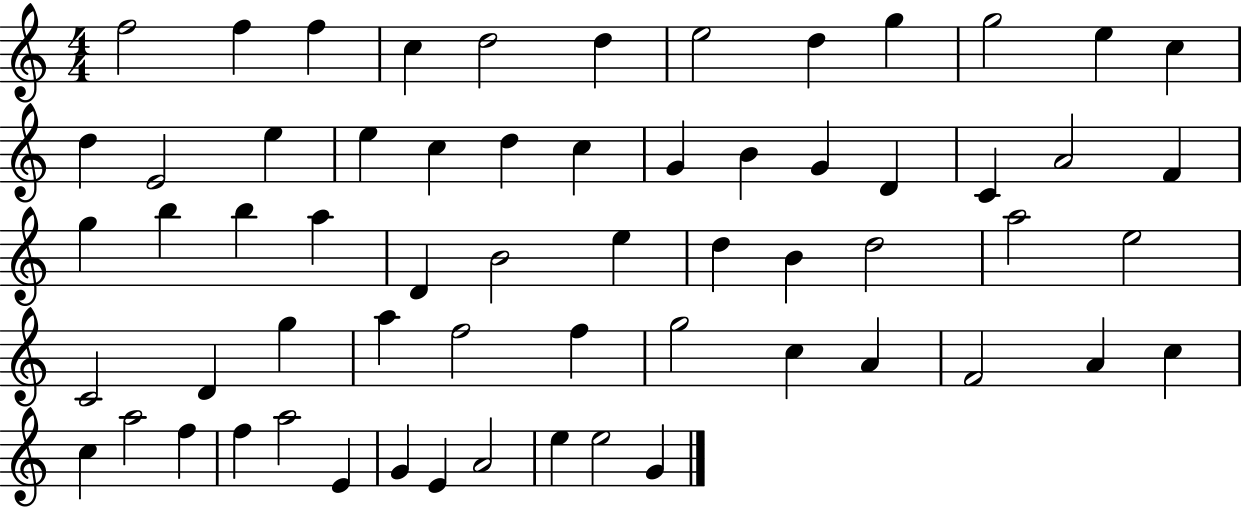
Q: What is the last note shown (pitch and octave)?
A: G4